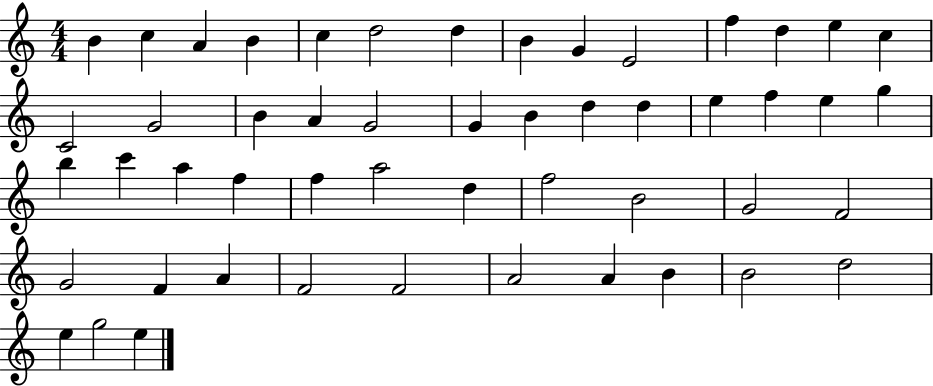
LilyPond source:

{
  \clef treble
  \numericTimeSignature
  \time 4/4
  \key c \major
  b'4 c''4 a'4 b'4 | c''4 d''2 d''4 | b'4 g'4 e'2 | f''4 d''4 e''4 c''4 | \break c'2 g'2 | b'4 a'4 g'2 | g'4 b'4 d''4 d''4 | e''4 f''4 e''4 g''4 | \break b''4 c'''4 a''4 f''4 | f''4 a''2 d''4 | f''2 b'2 | g'2 f'2 | \break g'2 f'4 a'4 | f'2 f'2 | a'2 a'4 b'4 | b'2 d''2 | \break e''4 g''2 e''4 | \bar "|."
}